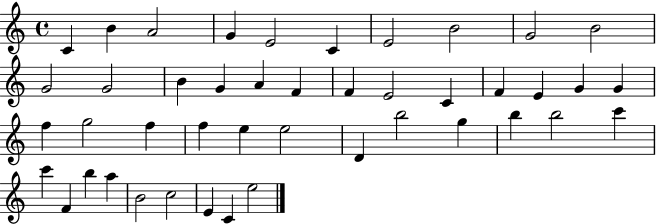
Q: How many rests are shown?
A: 0